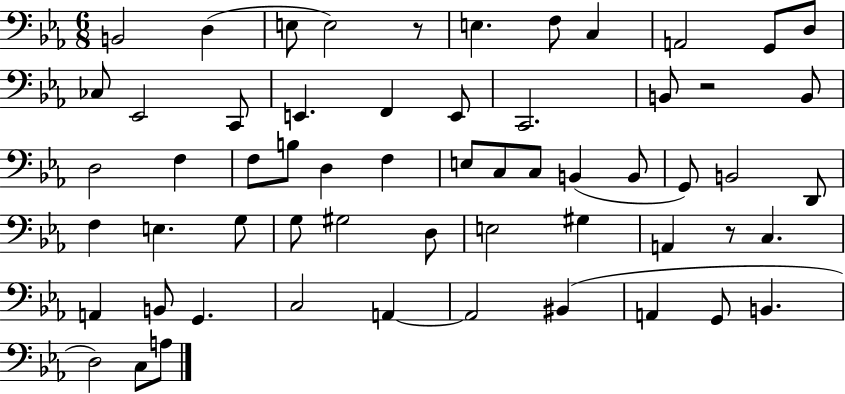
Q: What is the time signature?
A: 6/8